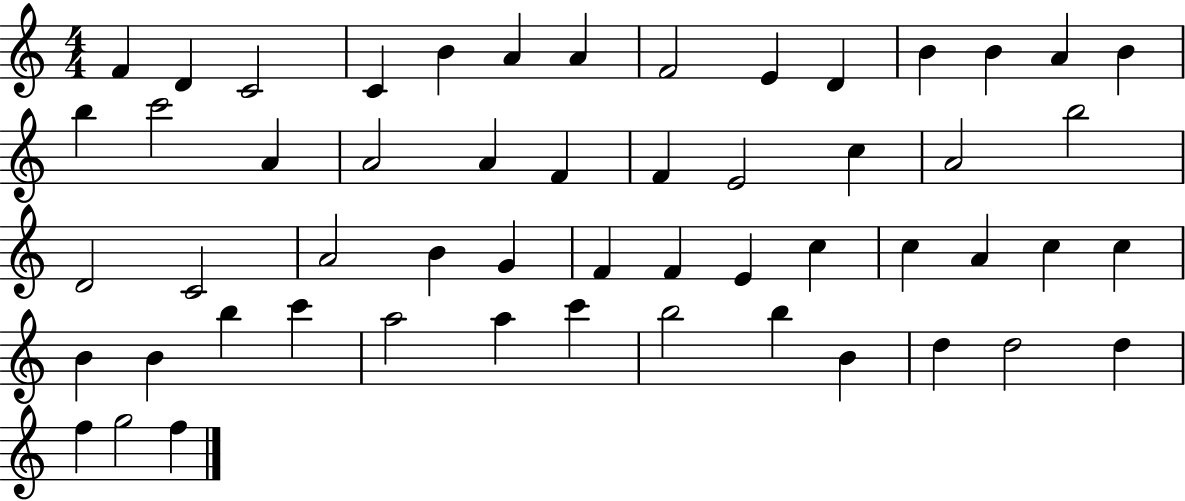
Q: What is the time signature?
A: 4/4